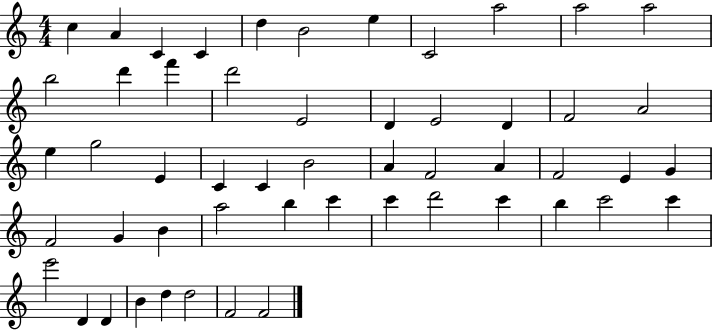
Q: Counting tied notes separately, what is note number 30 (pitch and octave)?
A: A4